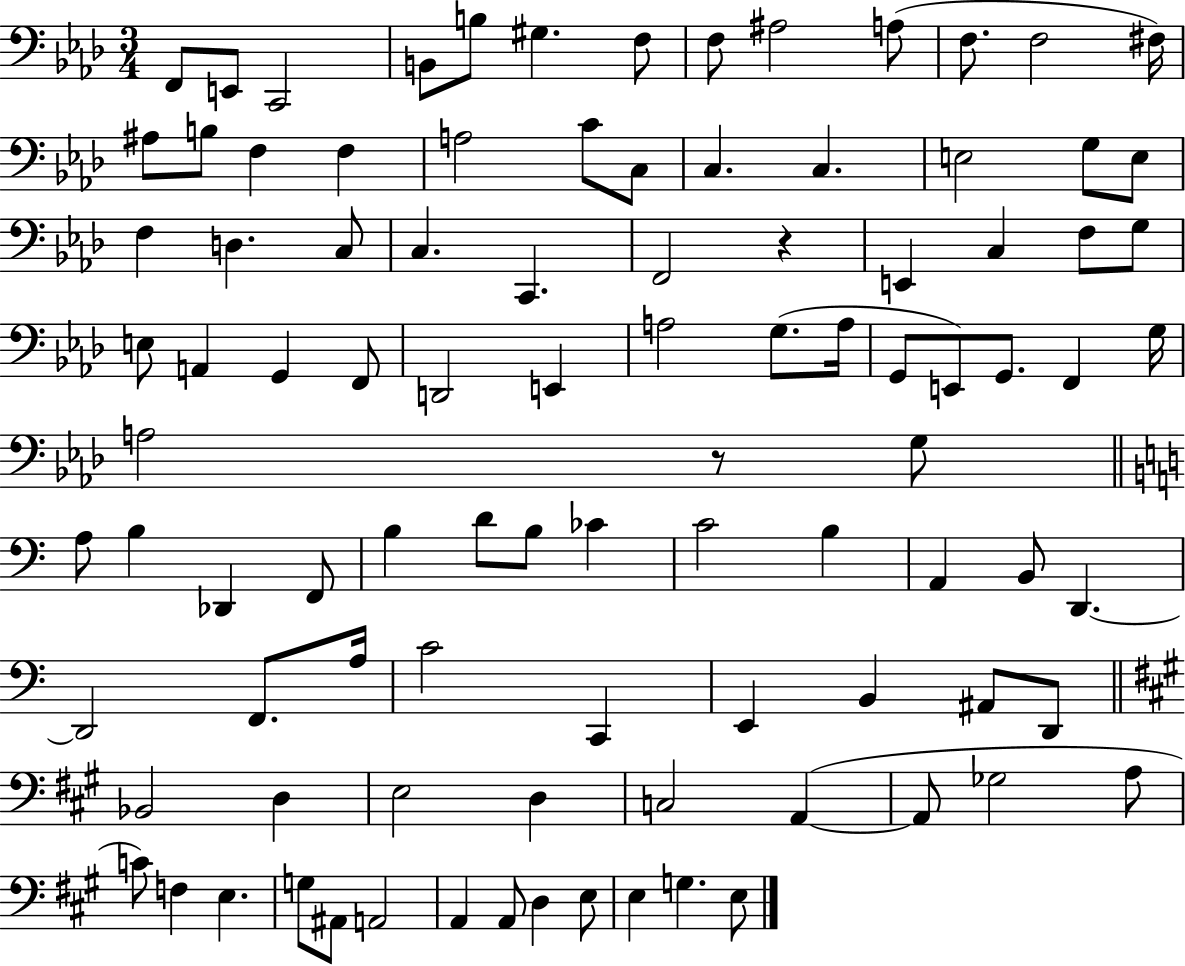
{
  \clef bass
  \numericTimeSignature
  \time 3/4
  \key aes \major
  f,8 e,8 c,2 | b,8 b8 gis4. f8 | f8 ais2 a8( | f8. f2 fis16) | \break ais8 b8 f4 f4 | a2 c'8 c8 | c4. c4. | e2 g8 e8 | \break f4 d4. c8 | c4. c,4. | f,2 r4 | e,4 c4 f8 g8 | \break e8 a,4 g,4 f,8 | d,2 e,4 | a2 g8.( a16 | g,8 e,8) g,8. f,4 g16 | \break a2 r8 g8 | \bar "||" \break \key c \major a8 b4 des,4 f,8 | b4 d'8 b8 ces'4 | c'2 b4 | a,4 b,8 d,4.~ | \break d,2 f,8. a16 | c'2 c,4 | e,4 b,4 ais,8 d,8 | \bar "||" \break \key a \major bes,2 d4 | e2 d4 | c2 a,4~( | a,8 ges2 a8 | \break c'8) f4 e4. | g8 ais,8 a,2 | a,4 a,8 d4 e8 | e4 g4. e8 | \break \bar "|."
}